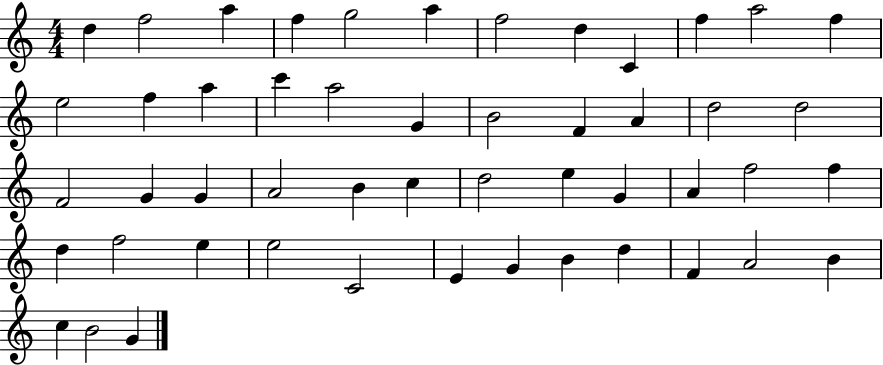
{
  \clef treble
  \numericTimeSignature
  \time 4/4
  \key c \major
  d''4 f''2 a''4 | f''4 g''2 a''4 | f''2 d''4 c'4 | f''4 a''2 f''4 | \break e''2 f''4 a''4 | c'''4 a''2 g'4 | b'2 f'4 a'4 | d''2 d''2 | \break f'2 g'4 g'4 | a'2 b'4 c''4 | d''2 e''4 g'4 | a'4 f''2 f''4 | \break d''4 f''2 e''4 | e''2 c'2 | e'4 g'4 b'4 d''4 | f'4 a'2 b'4 | \break c''4 b'2 g'4 | \bar "|."
}